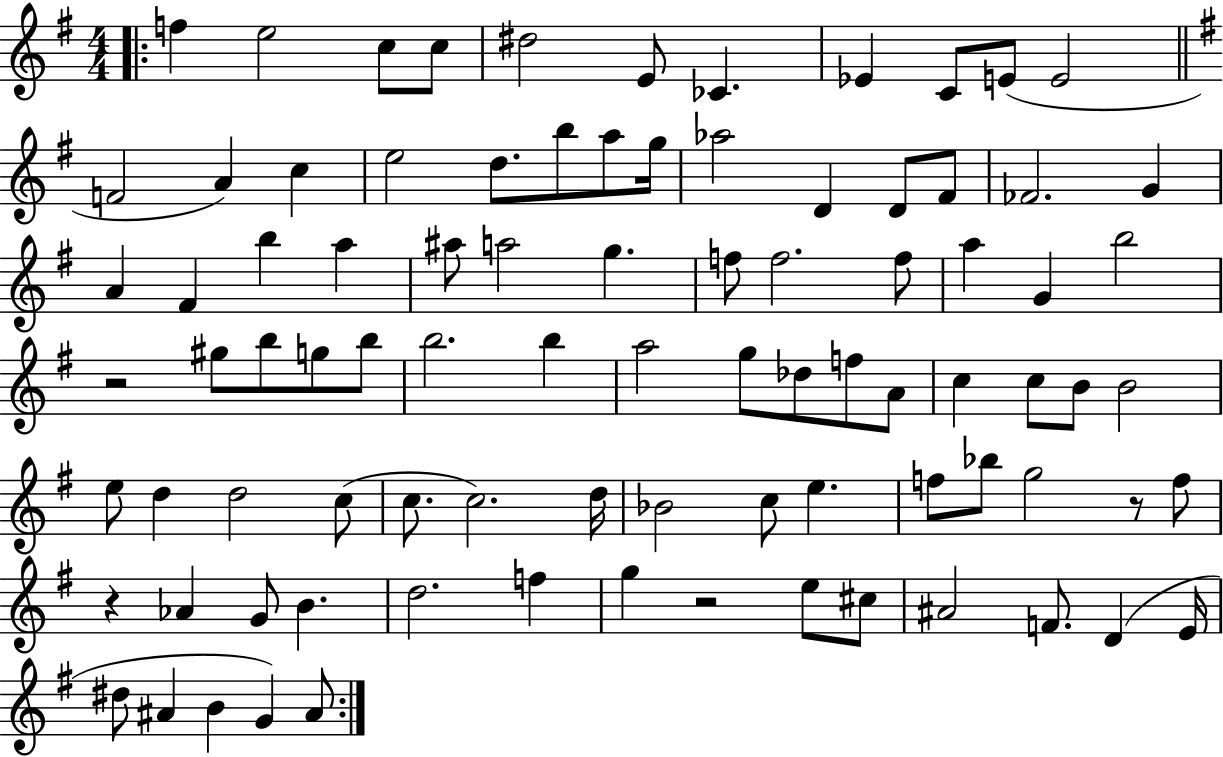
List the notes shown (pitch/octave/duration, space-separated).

F5/q E5/h C5/e C5/e D#5/h E4/e Cb4/q. Eb4/q C4/e E4/e E4/h F4/h A4/q C5/q E5/h D5/e. B5/e A5/e G5/s Ab5/h D4/q D4/e F#4/e Fb4/h. G4/q A4/q F#4/q B5/q A5/q A#5/e A5/h G5/q. F5/e F5/h. F5/e A5/q G4/q B5/h R/h G#5/e B5/e G5/e B5/e B5/h. B5/q A5/h G5/e Db5/e F5/e A4/e C5/q C5/e B4/e B4/h E5/e D5/q D5/h C5/e C5/e. C5/h. D5/s Bb4/h C5/e E5/q. F5/e Bb5/e G5/h R/e F5/e R/q Ab4/q G4/e B4/q. D5/h. F5/q G5/q R/h E5/e C#5/e A#4/h F4/e. D4/q E4/s D#5/e A#4/q B4/q G4/q A#4/e